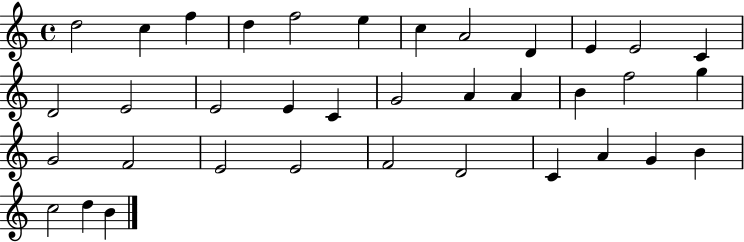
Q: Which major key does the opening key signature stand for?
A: C major